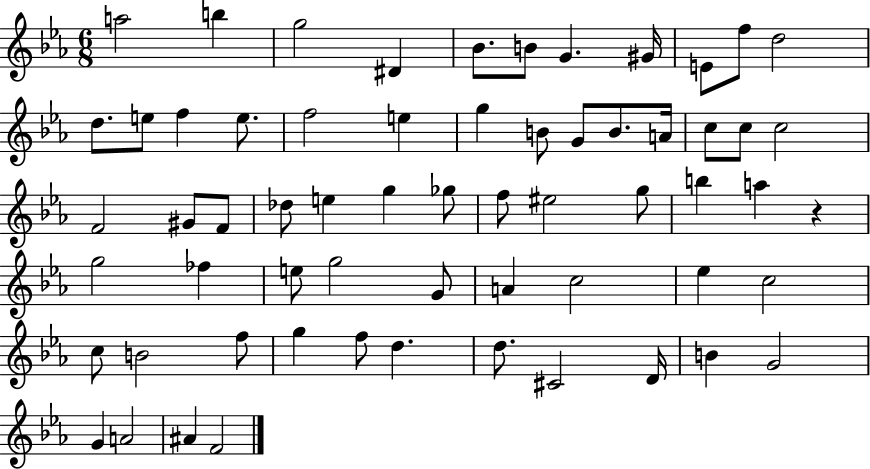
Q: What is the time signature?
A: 6/8